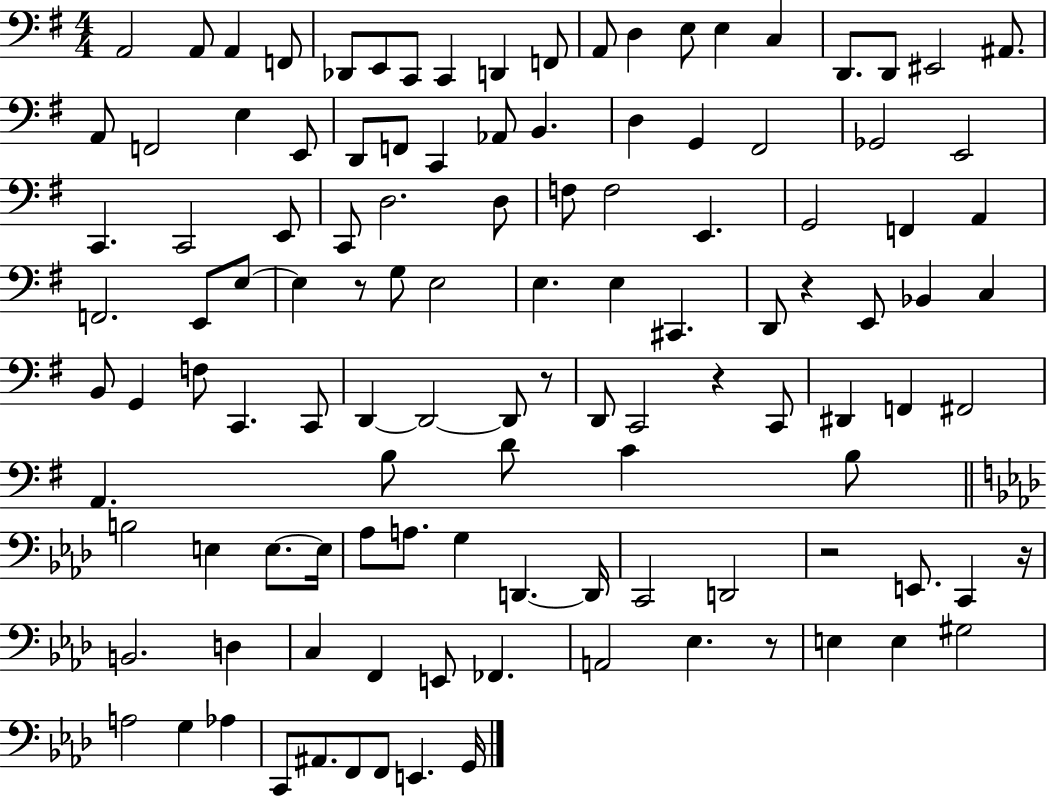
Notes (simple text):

A2/h A2/e A2/q F2/e Db2/e E2/e C2/e C2/q D2/q F2/e A2/e D3/q E3/e E3/q C3/q D2/e. D2/e E#2/h A#2/e. A2/e F2/h E3/q E2/e D2/e F2/e C2/q Ab2/e B2/q. D3/q G2/q F#2/h Gb2/h E2/h C2/q. C2/h E2/e C2/e D3/h. D3/e F3/e F3/h E2/q. G2/h F2/q A2/q F2/h. E2/e E3/e E3/q R/e G3/e E3/h E3/q. E3/q C#2/q. D2/e R/q E2/e Bb2/q C3/q B2/e G2/q F3/e C2/q. C2/e D2/q D2/h D2/e R/e D2/e C2/h R/q C2/e D#2/q F2/q F#2/h A2/q. B3/e D4/e C4/q B3/e B3/h E3/q E3/e. E3/s Ab3/e A3/e. G3/q D2/q. D2/s C2/h D2/h R/h E2/e. C2/q R/s B2/h. D3/q C3/q F2/q E2/e Fb2/q. A2/h Eb3/q. R/e E3/q E3/q G#3/h A3/h G3/q Ab3/q C2/e A#2/e. F2/e F2/e E2/q. G2/s